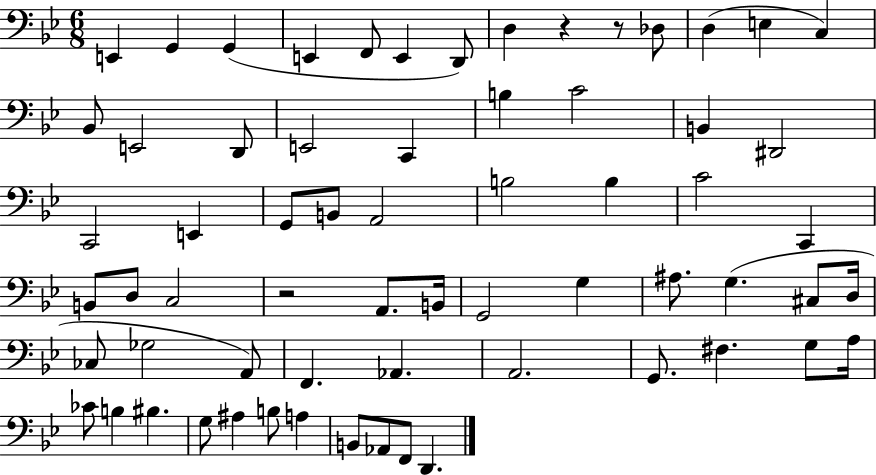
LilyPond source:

{
  \clef bass
  \numericTimeSignature
  \time 6/8
  \key bes \major
  e,4 g,4 g,4( | e,4 f,8 e,4 d,8) | d4 r4 r8 des8 | d4( e4 c4) | \break bes,8 e,2 d,8 | e,2 c,4 | b4 c'2 | b,4 dis,2 | \break c,2 e,4 | g,8 b,8 a,2 | b2 b4 | c'2 c,4 | \break b,8 d8 c2 | r2 a,8. b,16 | g,2 g4 | ais8. g4.( cis8 d16 | \break ces8 ges2 a,8) | f,4. aes,4. | a,2. | g,8. fis4. g8 a16 | \break ces'8 b4 bis4. | g8 ais4 b8 a4 | b,8 aes,8 f,8 d,4. | \bar "|."
}